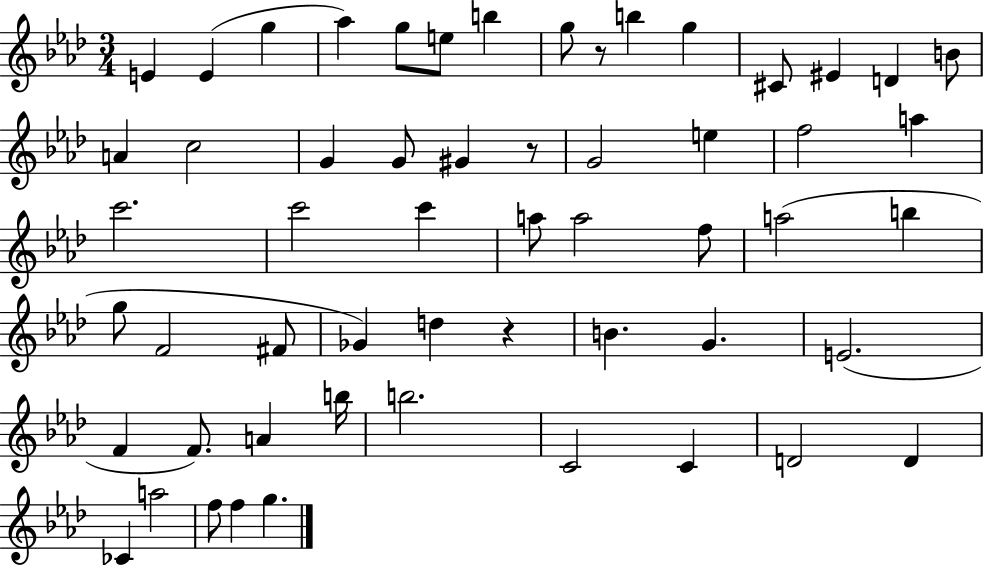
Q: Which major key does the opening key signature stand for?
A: Ab major